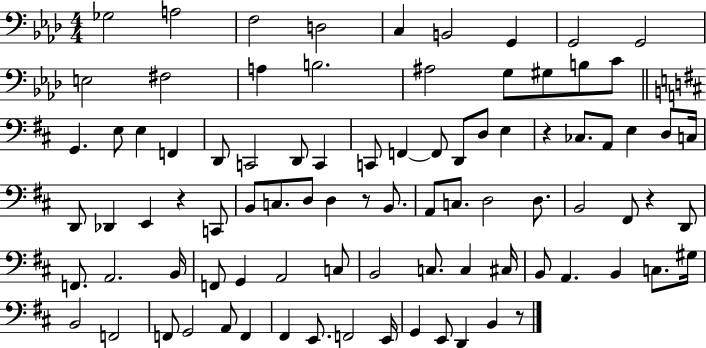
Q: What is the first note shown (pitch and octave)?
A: Gb3